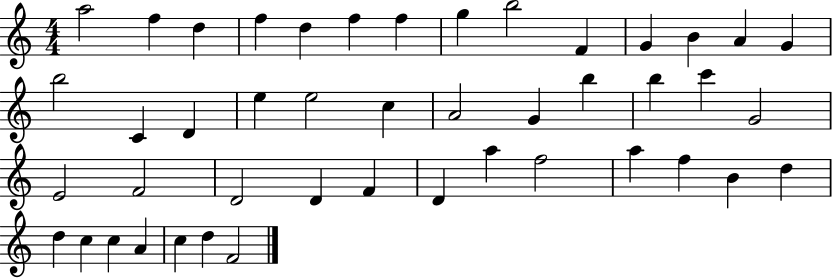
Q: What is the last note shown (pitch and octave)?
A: F4